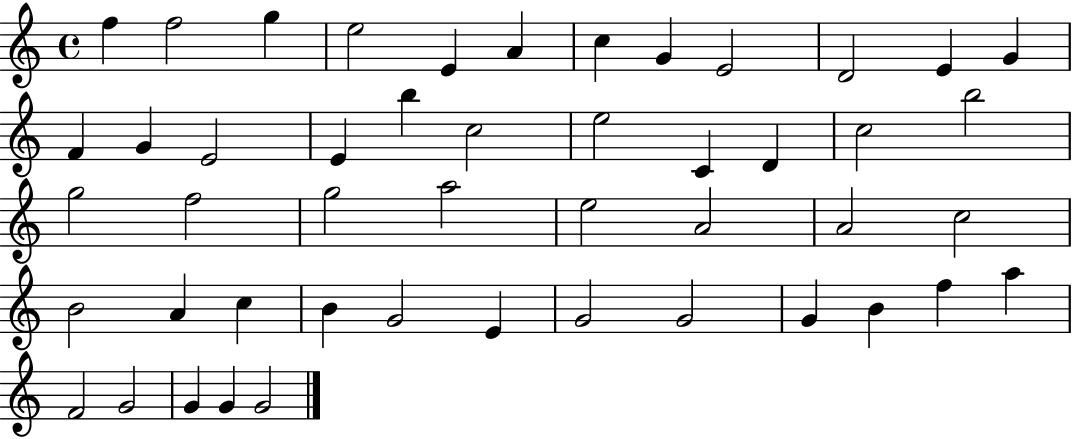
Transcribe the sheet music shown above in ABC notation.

X:1
T:
M:C
L:1/8
K:C
f2 f4 g2 | e4 E2 A2 | c2 G2 E4 | D4 E2 G2 |
F2 G2 E4 | E2 b2 c4 | e4 C2 D2 | c4 b4 |
g4 f4 | g4 a4 | e4 A4 | A4 c4 |
B4 A2 c2 | B2 G4 E2 | G4 G4 | G2 B2 f2 a2 |
F4 G4 | G2 G2 G4 |]